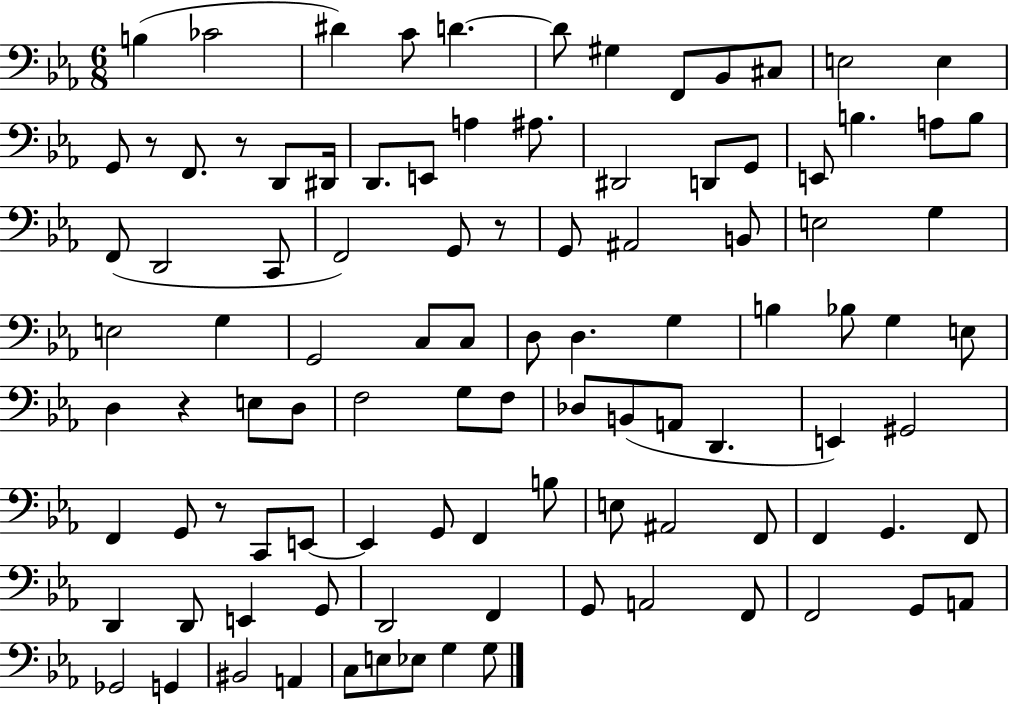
{
  \clef bass
  \numericTimeSignature
  \time 6/8
  \key ees \major
  b4( ces'2 | dis'4) c'8 d'4.~ | d'8 gis4 f,8 bes,8 cis8 | e2 e4 | \break g,8 r8 f,8. r8 d,8 dis,16 | d,8. e,8 a4 ais8. | dis,2 d,8 g,8 | e,8 b4. a8 b8 | \break f,8( d,2 c,8 | f,2) g,8 r8 | g,8 ais,2 b,8 | e2 g4 | \break e2 g4 | g,2 c8 c8 | d8 d4. g4 | b4 bes8 g4 e8 | \break d4 r4 e8 d8 | f2 g8 f8 | des8 b,8( a,8 d,4. | e,4) gis,2 | \break f,4 g,8 r8 c,8 e,8~ | e,4 g,8 f,4 b8 | e8 ais,2 f,8 | f,4 g,4. f,8 | \break d,4 d,8 e,4 g,8 | d,2 f,4 | g,8 a,2 f,8 | f,2 g,8 a,8 | \break ges,2 g,4 | bis,2 a,4 | c8 e8 ees8 g4 g8 | \bar "|."
}